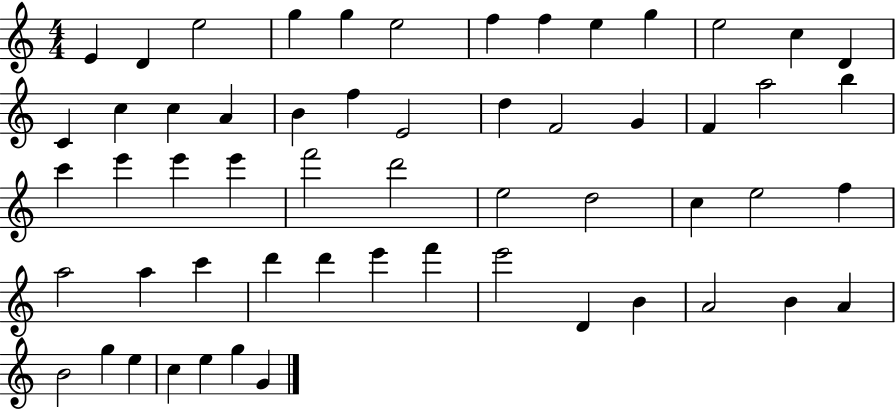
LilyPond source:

{
  \clef treble
  \numericTimeSignature
  \time 4/4
  \key c \major
  e'4 d'4 e''2 | g''4 g''4 e''2 | f''4 f''4 e''4 g''4 | e''2 c''4 d'4 | \break c'4 c''4 c''4 a'4 | b'4 f''4 e'2 | d''4 f'2 g'4 | f'4 a''2 b''4 | \break c'''4 e'''4 e'''4 e'''4 | f'''2 d'''2 | e''2 d''2 | c''4 e''2 f''4 | \break a''2 a''4 c'''4 | d'''4 d'''4 e'''4 f'''4 | e'''2 d'4 b'4 | a'2 b'4 a'4 | \break b'2 g''4 e''4 | c''4 e''4 g''4 g'4 | \bar "|."
}